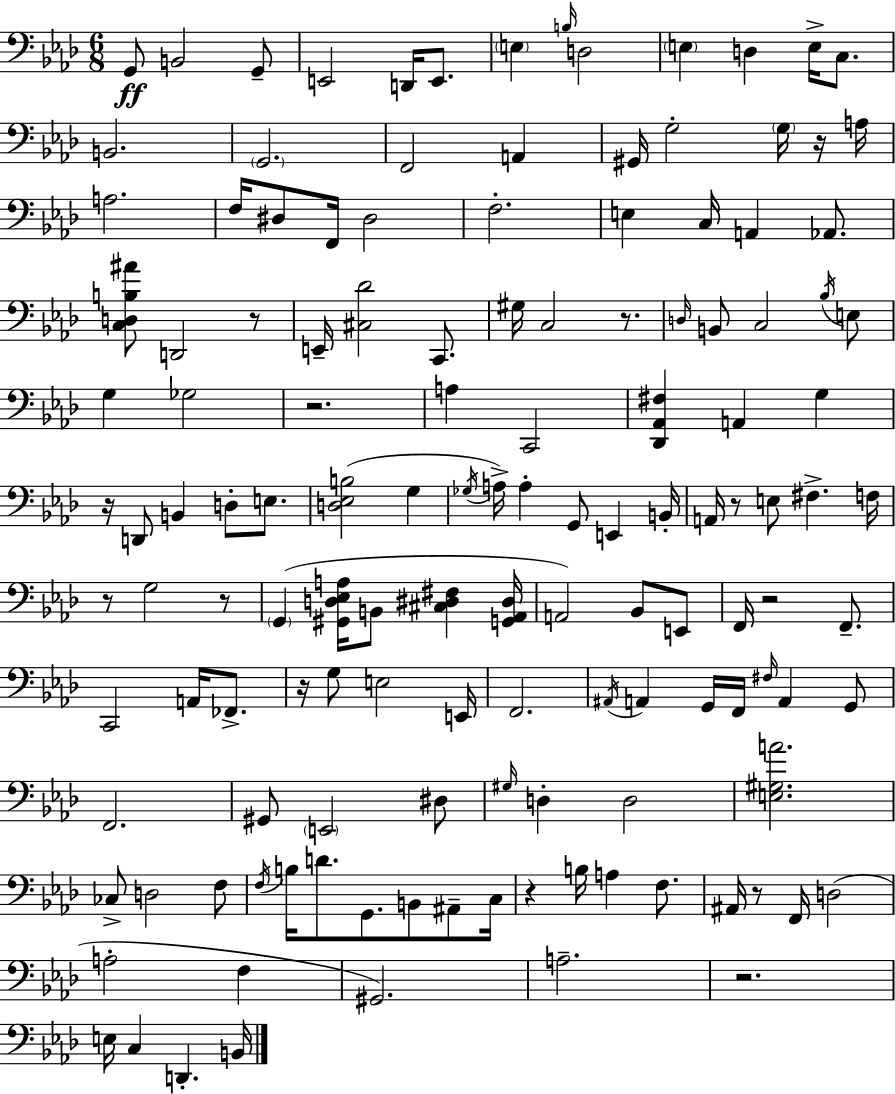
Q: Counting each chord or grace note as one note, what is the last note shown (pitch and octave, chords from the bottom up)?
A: B2